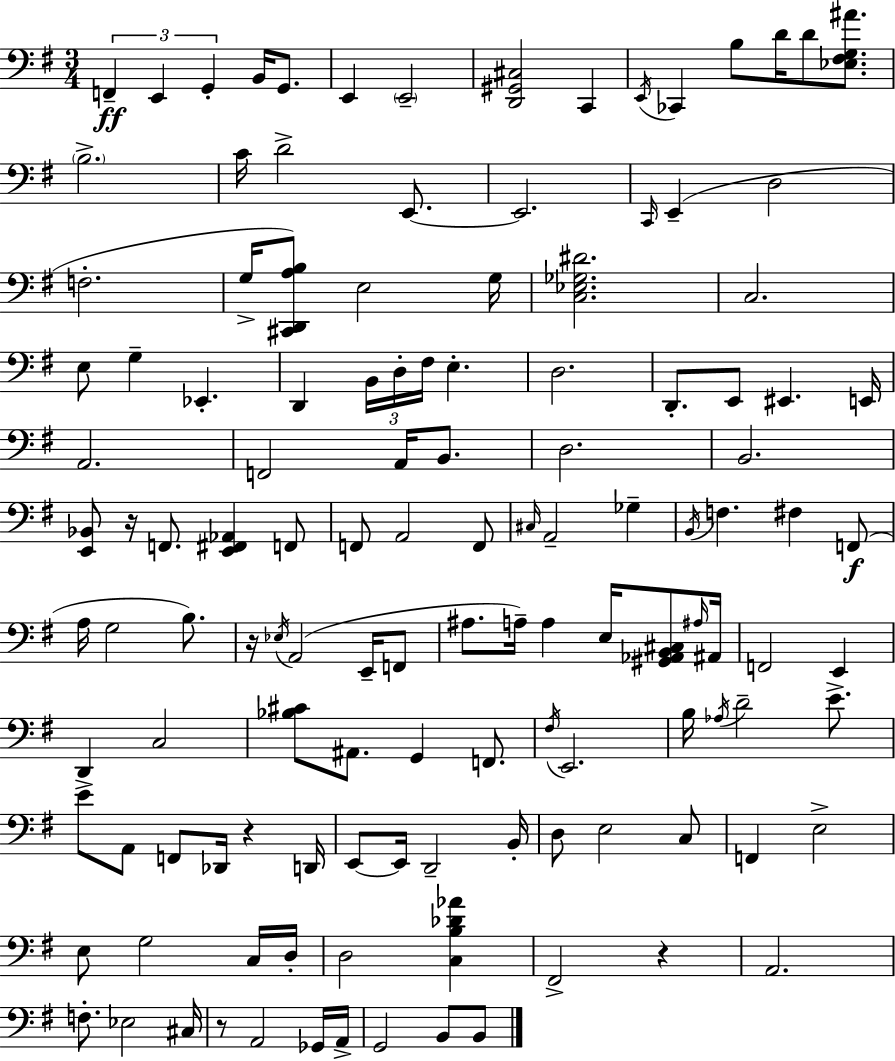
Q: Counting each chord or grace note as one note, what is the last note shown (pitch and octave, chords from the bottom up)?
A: B2